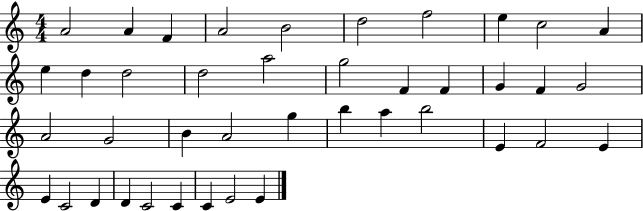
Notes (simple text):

A4/h A4/q F4/q A4/h B4/h D5/h F5/h E5/q C5/h A4/q E5/q D5/q D5/h D5/h A5/h G5/h F4/q F4/q G4/q F4/q G4/h A4/h G4/h B4/q A4/h G5/q B5/q A5/q B5/h E4/q F4/h E4/q E4/q C4/h D4/q D4/q C4/h C4/q C4/q E4/h E4/q